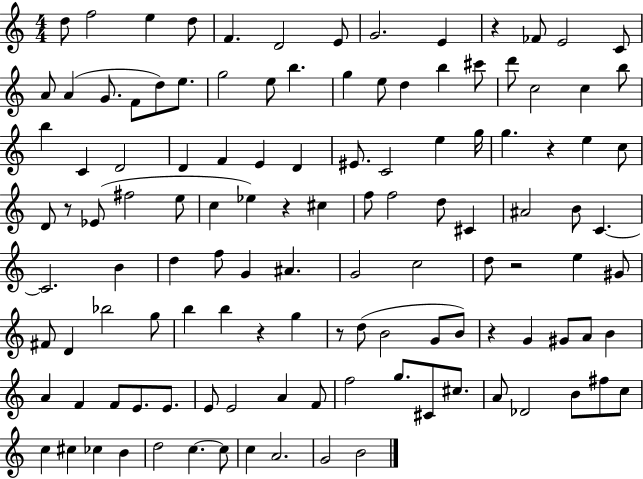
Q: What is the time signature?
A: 4/4